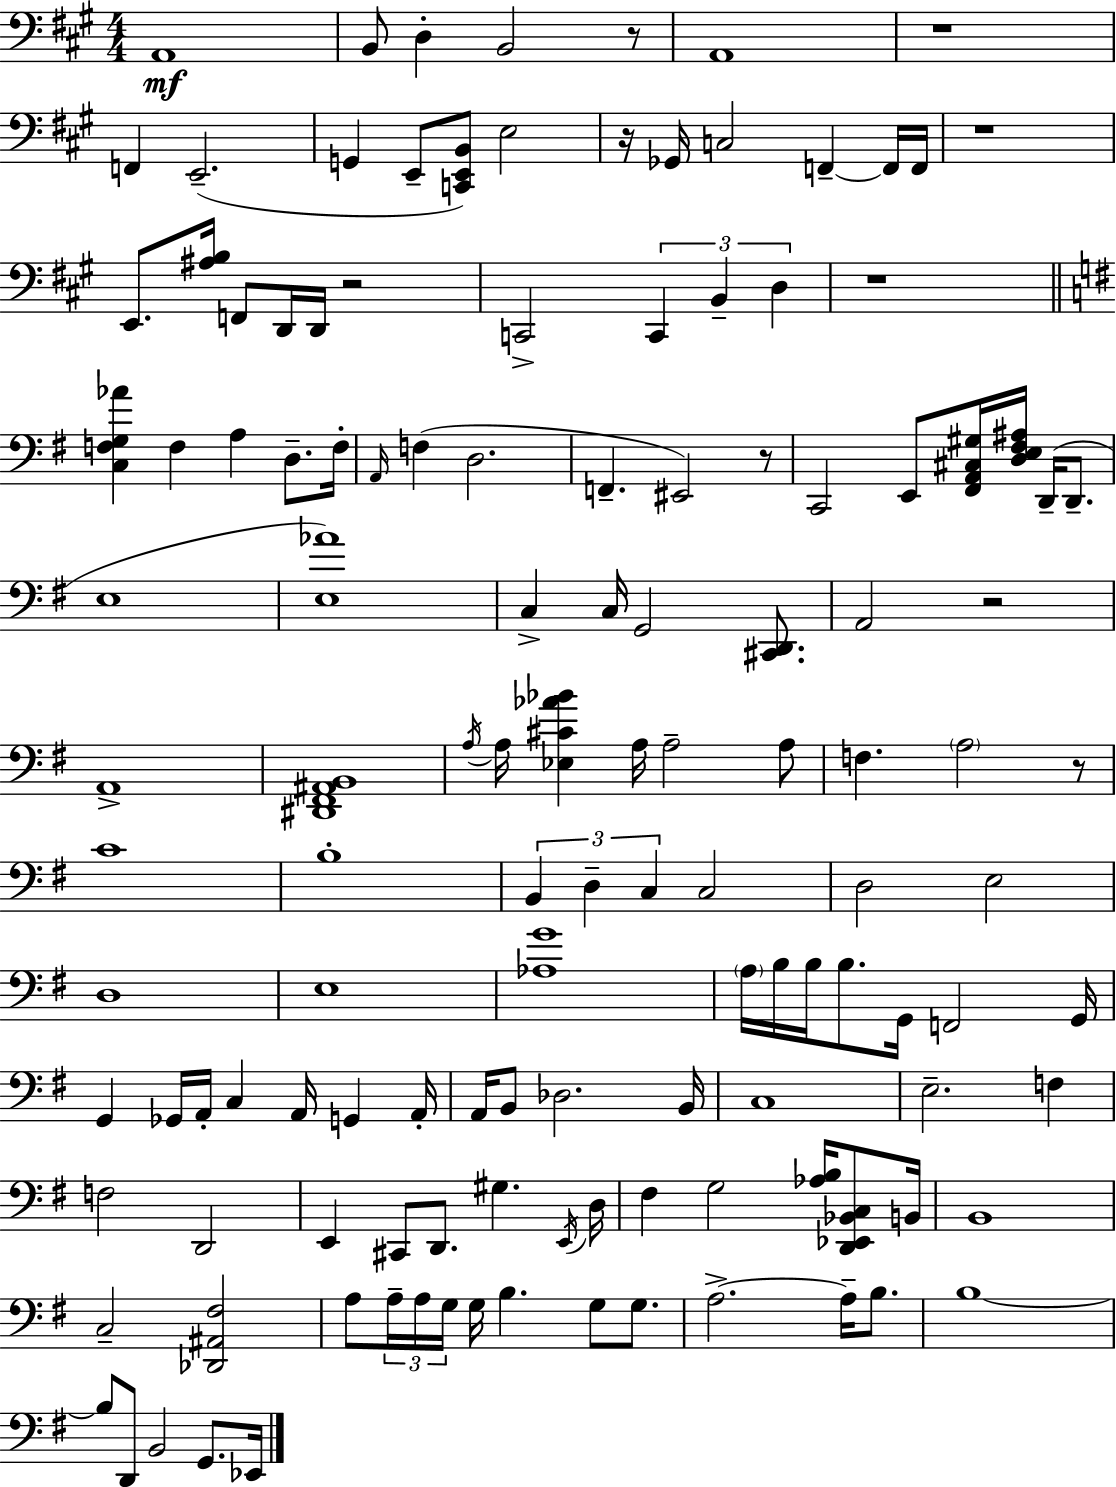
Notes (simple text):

A2/w B2/e D3/q B2/h R/e A2/w R/w F2/q E2/h. G2/q E2/e [C2,E2,B2]/e E3/h R/s Gb2/s C3/h F2/q F2/s F2/s R/w E2/e. [A#3,B3]/s F2/e D2/s D2/s R/h C2/h 3(C2/q B2/q D3/q) R/w [C3,F3,G3,Ab4]/q F3/q A3/q D3/e. F3/s {A2/s} F3/q D3/h. F2/q. E#2/h R/e C2/h E2/e [F#2,A2,C#3,G#3]/s [D3,E3,F#3,A#3]/s D2/s D2/e. E3/w [E3,Ab4]/w C3/q C3/s G2/h [C#2,D2]/e. A2/h R/h A2/w [D#2,F#2,A#2,B2]/w {A3/s} A3/s [Eb3,C#4,Ab4,Bb4]/q A3/s A3/h A3/e F3/q. A3/h R/e C4/w B3/w 3(B2/q D3/q C3/q) C3/h D3/h E3/h D3/w E3/w [Ab3,G4]/w A3/s B3/s B3/s B3/e. G2/s F2/h G2/s G2/q Gb2/s A2/s C3/q A2/s G2/q A2/s A2/s B2/e Db3/h. B2/s C3/w E3/h. F3/q F3/h D2/h E2/q C#2/e D2/e. G#3/q. {E2/s} D3/s F#3/q G3/h [Ab3,B3]/s [D2,Eb2,Bb2,C3]/e B2/s B2/w C3/h [Db2,A#2,F#3]/h A3/e 3(A3/s A3/s G3/s) G3/s B3/q. G3/e G3/e. A3/h. A3/s B3/e. B3/w B3/e D2/e B2/h G2/e. Eb2/s